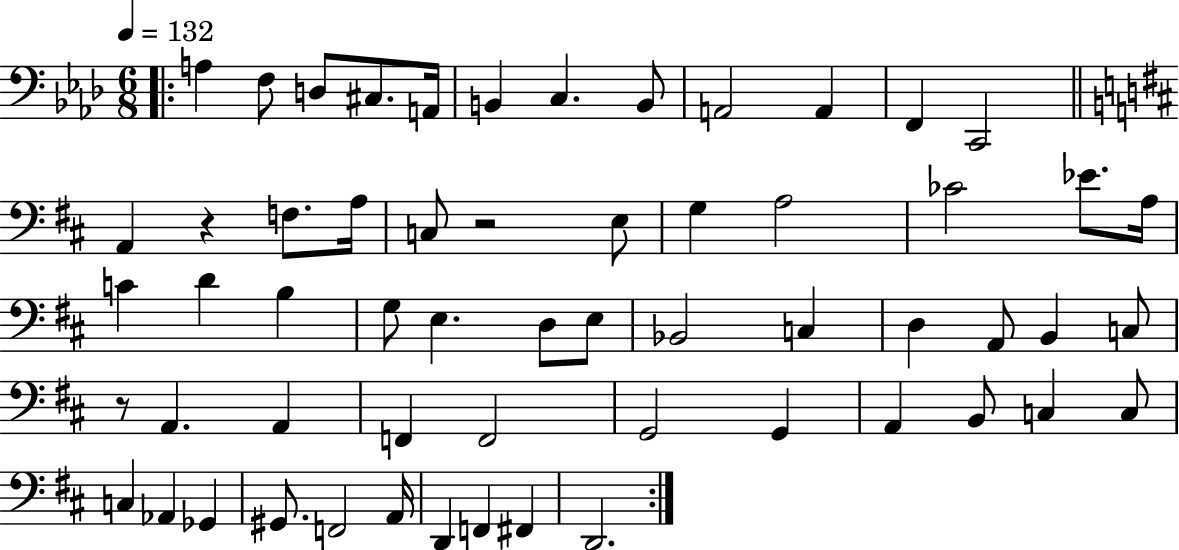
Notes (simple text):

A3/q F3/e D3/e C#3/e. A2/s B2/q C3/q. B2/e A2/h A2/q F2/q C2/h A2/q R/q F3/e. A3/s C3/e R/h E3/e G3/q A3/h Cb4/h Eb4/e. A3/s C4/q D4/q B3/q G3/e E3/q. D3/e E3/e Bb2/h C3/q D3/q A2/e B2/q C3/e R/e A2/q. A2/q F2/q F2/h G2/h G2/q A2/q B2/e C3/q C3/e C3/q Ab2/q Gb2/q G#2/e. F2/h A2/s D2/q F2/q F#2/q D2/h.